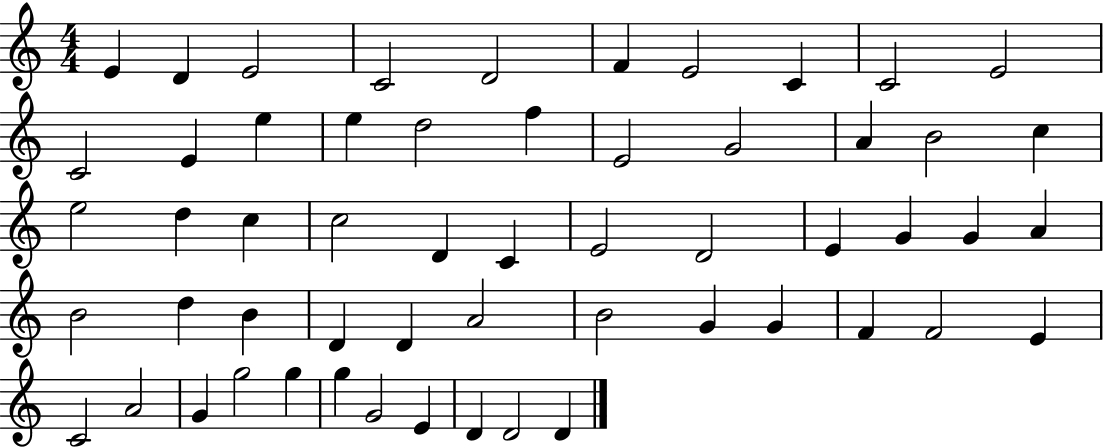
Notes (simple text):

E4/q D4/q E4/h C4/h D4/h F4/q E4/h C4/q C4/h E4/h C4/h E4/q E5/q E5/q D5/h F5/q E4/h G4/h A4/q B4/h C5/q E5/h D5/q C5/q C5/h D4/q C4/q E4/h D4/h E4/q G4/q G4/q A4/q B4/h D5/q B4/q D4/q D4/q A4/h B4/h G4/q G4/q F4/q F4/h E4/q C4/h A4/h G4/q G5/h G5/q G5/q G4/h E4/q D4/q D4/h D4/q